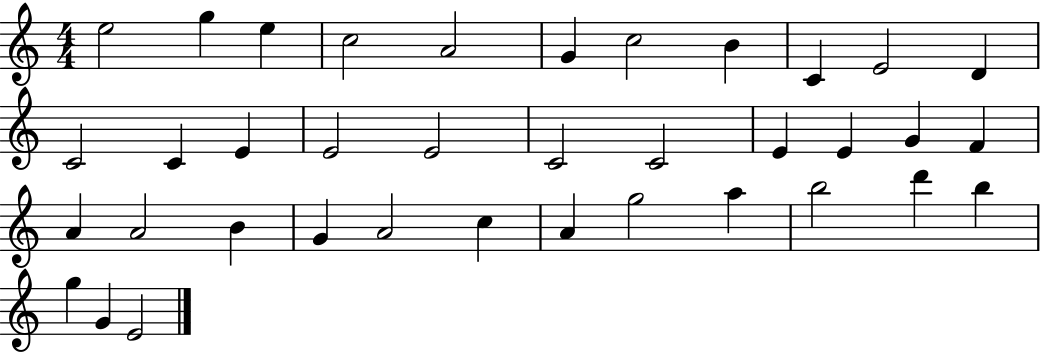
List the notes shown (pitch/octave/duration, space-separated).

E5/h G5/q E5/q C5/h A4/h G4/q C5/h B4/q C4/q E4/h D4/q C4/h C4/q E4/q E4/h E4/h C4/h C4/h E4/q E4/q G4/q F4/q A4/q A4/h B4/q G4/q A4/h C5/q A4/q G5/h A5/q B5/h D6/q B5/q G5/q G4/q E4/h